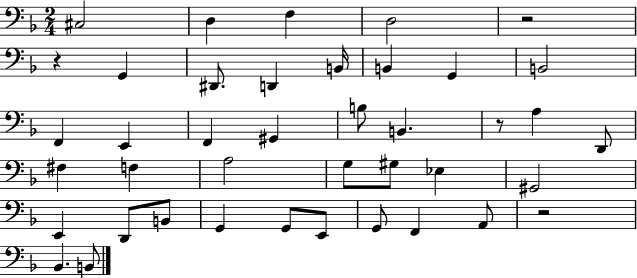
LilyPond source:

{
  \clef bass
  \numericTimeSignature
  \time 2/4
  \key f \major
  cis2 | d4 f4 | d2 | r2 | \break r4 g,4 | dis,8. d,4 b,16 | b,4 g,4 | b,2 | \break f,4 e,4 | f,4 gis,4 | b8 b,4. | r8 a4 d,8 | \break fis4 f4 | a2 | g8 gis8 ees4 | gis,2 | \break e,4 d,8 b,8 | g,4 g,8 e,8 | g,8 f,4 a,8 | r2 | \break bes,4. b,8 | \bar "|."
}